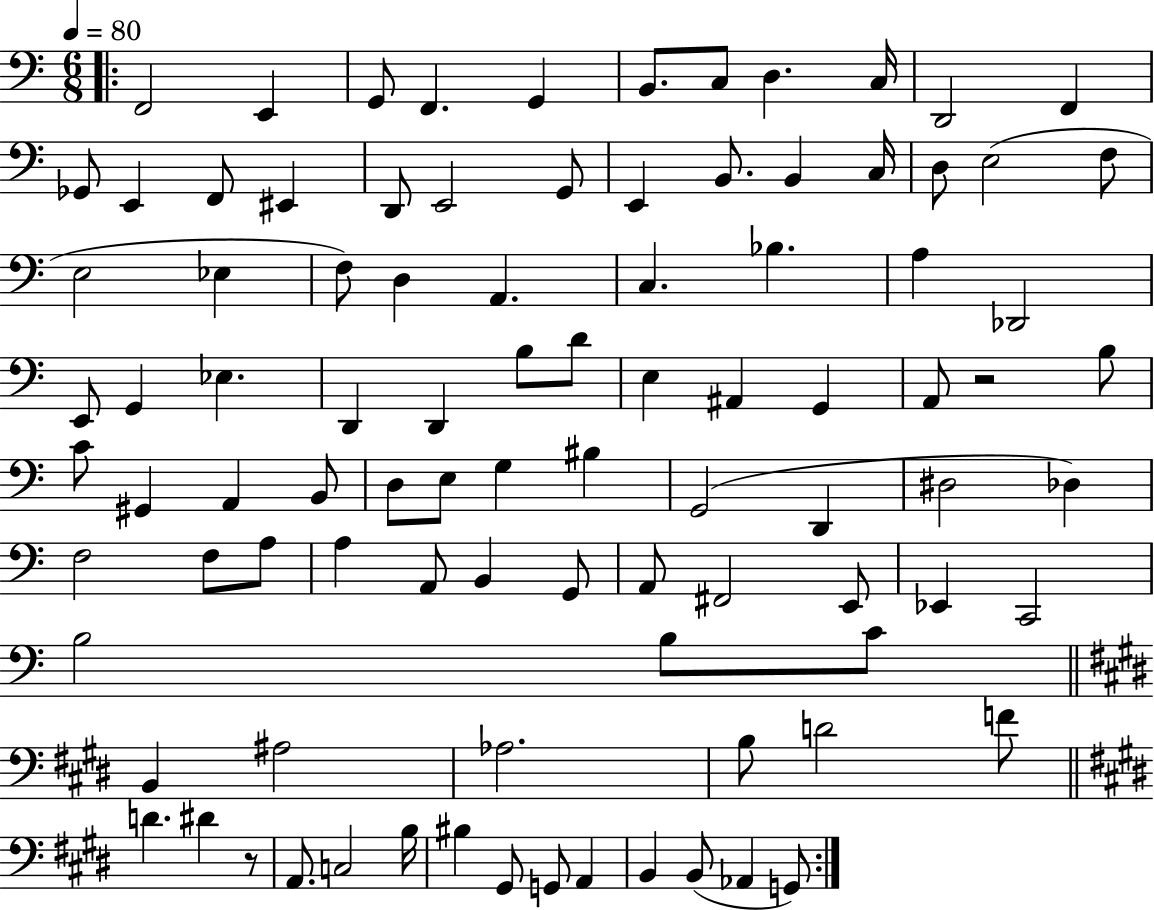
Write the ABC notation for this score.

X:1
T:
M:6/8
L:1/8
Q:1/4=80
K:C clef=bass
|: F,,4 E,,2 | G,, F,,3 G,,2 | B,,3/2 C, D,3 C,/2 | D,,4 F,,2 |
_G,, E,,2 F,, ^E,,2 | D,, E,,4 G,, | E,,2 B,,3/2 B,,2 C,/2 | D, (E,4 F, |
E,4 _E,2 | F,) D,2 A,,3 | C,3 _B,3 | A,2 _D,,4 |
E,, G,,2 _E,3 | D,,2 D,,2 B, D | E,2 ^A,,2 G,,2 | A,, z4 B, |
C ^G,,2 A,,2 B,, | D, E, G,2 ^B,2 | (G,,4 D,,2 | ^D,4 _D,2) |
F,4 F, A, | A,2 A,, B,,2 G,, | A,, ^F,,4 E,, | _E,,2 C,,4 |
B,4 B, C ||
K:E clef=bass
B,,2 ^A,4 | _A,6 | B, =D4 =F ||
K:E clef=bass
=D3 ^D2 z | A,,3/2 =C,4 B,/2 | ^B,2 G,, =G,, A,,2 | B,,2 (B,, _A,,2 =G,,) :|